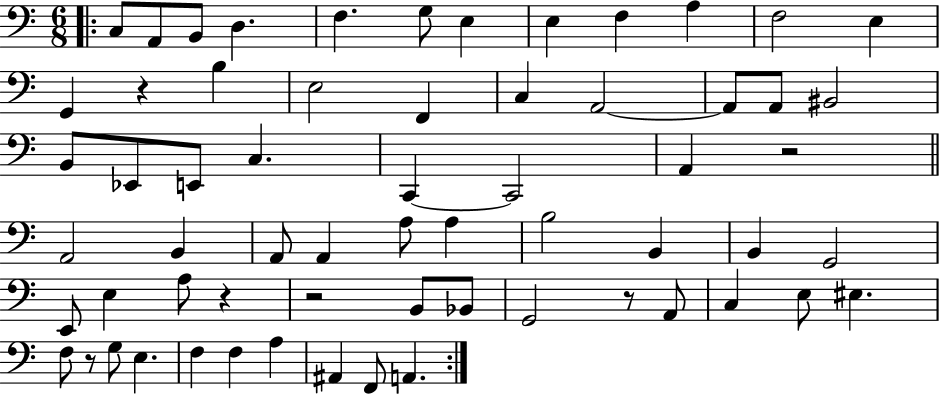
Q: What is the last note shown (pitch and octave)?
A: A2